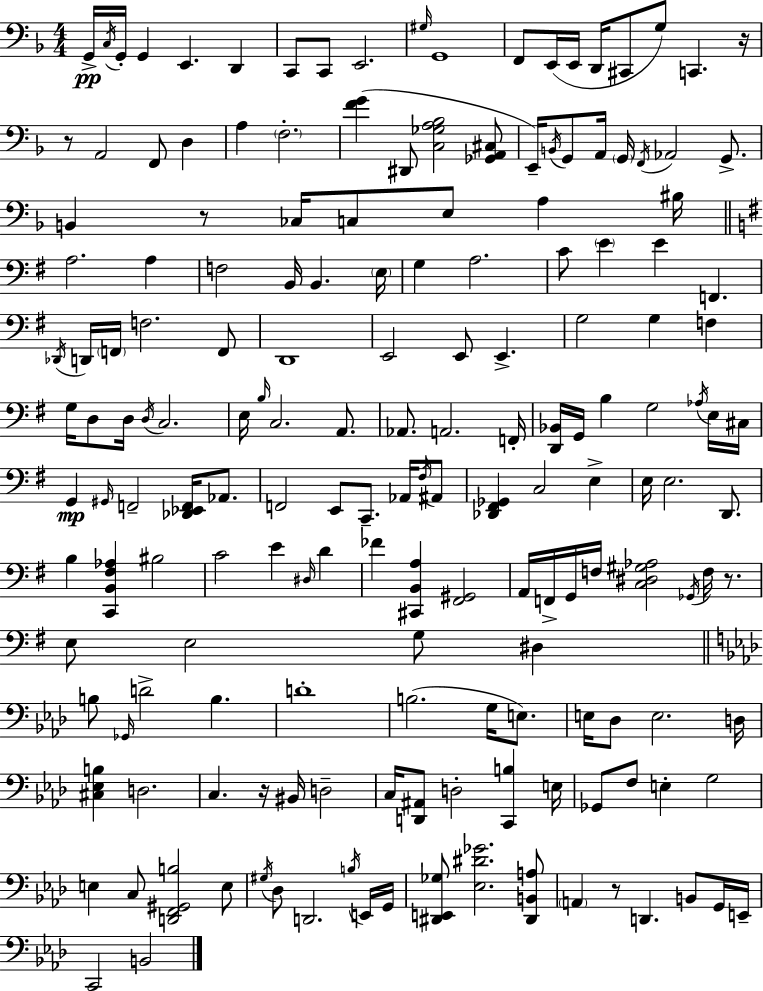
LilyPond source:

{
  \clef bass
  \numericTimeSignature
  \time 4/4
  \key d \minor
  g,16->\pp \acciaccatura { c16 } g,16-. g,4 e,4. d,4 | c,8 c,8 e,2. | \grace { gis16 } g,1 | f,8 e,16( e,16 d,16 cis,8 g8) c,4. r16 | \break r8 a,2 f,8 d4 | a4 \parenthesize f2.-. | <f' g'>4( dis,8 <c ges a bes>2 <ges, a, cis>8 | e,16--) \acciaccatura { b,16 } g,8 a,16 \parenthesize g,16 \acciaccatura { f,16 } aes,2 g,8.-> | \break b,4 r8 ces16 c8 e8 a4 bis16 | \bar "||" \break \key g \major a2. a4 | f2 b,16 b,4. \parenthesize e16 | g4 a2. | c'8 \parenthesize e'4 e'4 f,4. | \break \acciaccatura { des,16 } d,16 \parenthesize f,16 f2. f,8 | d,1 | e,2 e,8 e,4.-> | g2 g4 f4 | \break g16 d8 d16 \acciaccatura { d16 } c2. | e16 \grace { b16 } c2. a,8. | aes,8. a,2. f,16-. | <d, bes,>16 g,16 b4 g2 \acciaccatura { aes16 } e16 cis16 | \break g,4\mp \grace { gis,16 } f,2-- <des, ees, f,>16 aes,8. | f,2 e,8 c,8.-- aes,16 \acciaccatura { fis16 } ais,8 | <des, fis, ges,>4 c2 e4-> | e16 e2. d,8. | \break b4 <c, b, fis aes>4 bis2 | c'2 e'4 \grace { dis16 } d'4 | fes'4 <cis, b, a>4 <fis, gis,>2 | a,16 f,16-> g,16 f16 <c dis gis aes>2 \acciaccatura { ges,16 } f16 r8. | \break e8 e2 g8 dis4 | \bar "||" \break \key aes \major b8 \grace { ges,16 } d'2-> b4. | d'1-. | b2.( g16 e8.) | e16 des8 e2. d16 | \break <cis ees b>4 d2. | c4. r16 bis,16 d2-- | c16 <d, ais,>8 d2-. <c, b>4 e16 | ges,8 f8 e4-. g2 | \break e4 c8 <d, f, gis, b>2 e8 | \acciaccatura { gis16 } des8 d,2. \acciaccatura { b16 } e,16 g,16 | <dis, e, ges>8 <ees dis' ges'>2. <dis, b, a>8 | \parenthesize a,4 r8 d,4. b,8 g,16 e,16-- | \break c,2 b,2 | \bar "|."
}